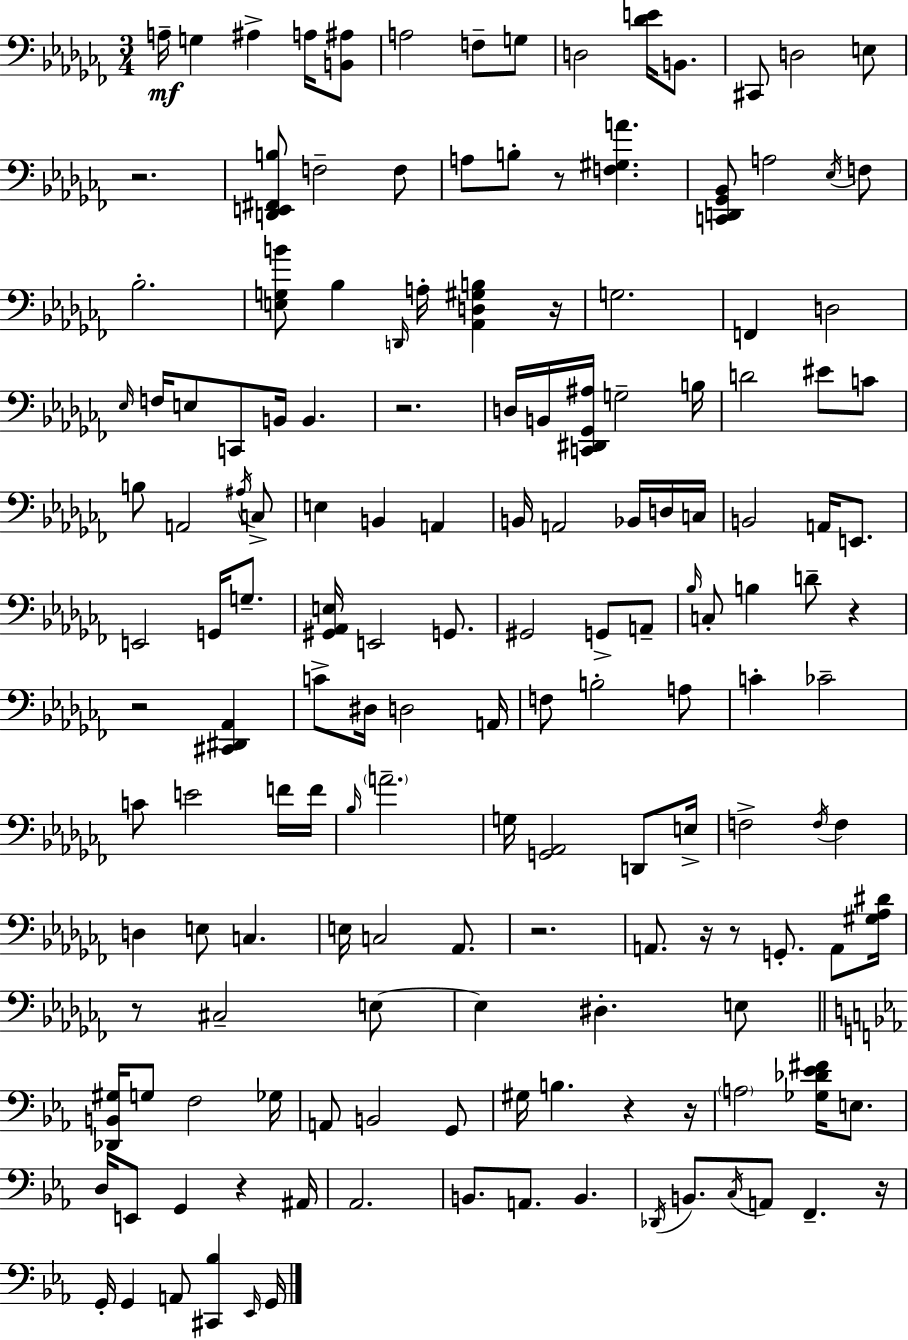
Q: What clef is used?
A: bass